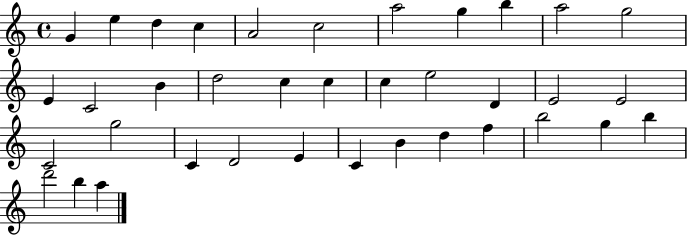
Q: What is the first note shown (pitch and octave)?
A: G4